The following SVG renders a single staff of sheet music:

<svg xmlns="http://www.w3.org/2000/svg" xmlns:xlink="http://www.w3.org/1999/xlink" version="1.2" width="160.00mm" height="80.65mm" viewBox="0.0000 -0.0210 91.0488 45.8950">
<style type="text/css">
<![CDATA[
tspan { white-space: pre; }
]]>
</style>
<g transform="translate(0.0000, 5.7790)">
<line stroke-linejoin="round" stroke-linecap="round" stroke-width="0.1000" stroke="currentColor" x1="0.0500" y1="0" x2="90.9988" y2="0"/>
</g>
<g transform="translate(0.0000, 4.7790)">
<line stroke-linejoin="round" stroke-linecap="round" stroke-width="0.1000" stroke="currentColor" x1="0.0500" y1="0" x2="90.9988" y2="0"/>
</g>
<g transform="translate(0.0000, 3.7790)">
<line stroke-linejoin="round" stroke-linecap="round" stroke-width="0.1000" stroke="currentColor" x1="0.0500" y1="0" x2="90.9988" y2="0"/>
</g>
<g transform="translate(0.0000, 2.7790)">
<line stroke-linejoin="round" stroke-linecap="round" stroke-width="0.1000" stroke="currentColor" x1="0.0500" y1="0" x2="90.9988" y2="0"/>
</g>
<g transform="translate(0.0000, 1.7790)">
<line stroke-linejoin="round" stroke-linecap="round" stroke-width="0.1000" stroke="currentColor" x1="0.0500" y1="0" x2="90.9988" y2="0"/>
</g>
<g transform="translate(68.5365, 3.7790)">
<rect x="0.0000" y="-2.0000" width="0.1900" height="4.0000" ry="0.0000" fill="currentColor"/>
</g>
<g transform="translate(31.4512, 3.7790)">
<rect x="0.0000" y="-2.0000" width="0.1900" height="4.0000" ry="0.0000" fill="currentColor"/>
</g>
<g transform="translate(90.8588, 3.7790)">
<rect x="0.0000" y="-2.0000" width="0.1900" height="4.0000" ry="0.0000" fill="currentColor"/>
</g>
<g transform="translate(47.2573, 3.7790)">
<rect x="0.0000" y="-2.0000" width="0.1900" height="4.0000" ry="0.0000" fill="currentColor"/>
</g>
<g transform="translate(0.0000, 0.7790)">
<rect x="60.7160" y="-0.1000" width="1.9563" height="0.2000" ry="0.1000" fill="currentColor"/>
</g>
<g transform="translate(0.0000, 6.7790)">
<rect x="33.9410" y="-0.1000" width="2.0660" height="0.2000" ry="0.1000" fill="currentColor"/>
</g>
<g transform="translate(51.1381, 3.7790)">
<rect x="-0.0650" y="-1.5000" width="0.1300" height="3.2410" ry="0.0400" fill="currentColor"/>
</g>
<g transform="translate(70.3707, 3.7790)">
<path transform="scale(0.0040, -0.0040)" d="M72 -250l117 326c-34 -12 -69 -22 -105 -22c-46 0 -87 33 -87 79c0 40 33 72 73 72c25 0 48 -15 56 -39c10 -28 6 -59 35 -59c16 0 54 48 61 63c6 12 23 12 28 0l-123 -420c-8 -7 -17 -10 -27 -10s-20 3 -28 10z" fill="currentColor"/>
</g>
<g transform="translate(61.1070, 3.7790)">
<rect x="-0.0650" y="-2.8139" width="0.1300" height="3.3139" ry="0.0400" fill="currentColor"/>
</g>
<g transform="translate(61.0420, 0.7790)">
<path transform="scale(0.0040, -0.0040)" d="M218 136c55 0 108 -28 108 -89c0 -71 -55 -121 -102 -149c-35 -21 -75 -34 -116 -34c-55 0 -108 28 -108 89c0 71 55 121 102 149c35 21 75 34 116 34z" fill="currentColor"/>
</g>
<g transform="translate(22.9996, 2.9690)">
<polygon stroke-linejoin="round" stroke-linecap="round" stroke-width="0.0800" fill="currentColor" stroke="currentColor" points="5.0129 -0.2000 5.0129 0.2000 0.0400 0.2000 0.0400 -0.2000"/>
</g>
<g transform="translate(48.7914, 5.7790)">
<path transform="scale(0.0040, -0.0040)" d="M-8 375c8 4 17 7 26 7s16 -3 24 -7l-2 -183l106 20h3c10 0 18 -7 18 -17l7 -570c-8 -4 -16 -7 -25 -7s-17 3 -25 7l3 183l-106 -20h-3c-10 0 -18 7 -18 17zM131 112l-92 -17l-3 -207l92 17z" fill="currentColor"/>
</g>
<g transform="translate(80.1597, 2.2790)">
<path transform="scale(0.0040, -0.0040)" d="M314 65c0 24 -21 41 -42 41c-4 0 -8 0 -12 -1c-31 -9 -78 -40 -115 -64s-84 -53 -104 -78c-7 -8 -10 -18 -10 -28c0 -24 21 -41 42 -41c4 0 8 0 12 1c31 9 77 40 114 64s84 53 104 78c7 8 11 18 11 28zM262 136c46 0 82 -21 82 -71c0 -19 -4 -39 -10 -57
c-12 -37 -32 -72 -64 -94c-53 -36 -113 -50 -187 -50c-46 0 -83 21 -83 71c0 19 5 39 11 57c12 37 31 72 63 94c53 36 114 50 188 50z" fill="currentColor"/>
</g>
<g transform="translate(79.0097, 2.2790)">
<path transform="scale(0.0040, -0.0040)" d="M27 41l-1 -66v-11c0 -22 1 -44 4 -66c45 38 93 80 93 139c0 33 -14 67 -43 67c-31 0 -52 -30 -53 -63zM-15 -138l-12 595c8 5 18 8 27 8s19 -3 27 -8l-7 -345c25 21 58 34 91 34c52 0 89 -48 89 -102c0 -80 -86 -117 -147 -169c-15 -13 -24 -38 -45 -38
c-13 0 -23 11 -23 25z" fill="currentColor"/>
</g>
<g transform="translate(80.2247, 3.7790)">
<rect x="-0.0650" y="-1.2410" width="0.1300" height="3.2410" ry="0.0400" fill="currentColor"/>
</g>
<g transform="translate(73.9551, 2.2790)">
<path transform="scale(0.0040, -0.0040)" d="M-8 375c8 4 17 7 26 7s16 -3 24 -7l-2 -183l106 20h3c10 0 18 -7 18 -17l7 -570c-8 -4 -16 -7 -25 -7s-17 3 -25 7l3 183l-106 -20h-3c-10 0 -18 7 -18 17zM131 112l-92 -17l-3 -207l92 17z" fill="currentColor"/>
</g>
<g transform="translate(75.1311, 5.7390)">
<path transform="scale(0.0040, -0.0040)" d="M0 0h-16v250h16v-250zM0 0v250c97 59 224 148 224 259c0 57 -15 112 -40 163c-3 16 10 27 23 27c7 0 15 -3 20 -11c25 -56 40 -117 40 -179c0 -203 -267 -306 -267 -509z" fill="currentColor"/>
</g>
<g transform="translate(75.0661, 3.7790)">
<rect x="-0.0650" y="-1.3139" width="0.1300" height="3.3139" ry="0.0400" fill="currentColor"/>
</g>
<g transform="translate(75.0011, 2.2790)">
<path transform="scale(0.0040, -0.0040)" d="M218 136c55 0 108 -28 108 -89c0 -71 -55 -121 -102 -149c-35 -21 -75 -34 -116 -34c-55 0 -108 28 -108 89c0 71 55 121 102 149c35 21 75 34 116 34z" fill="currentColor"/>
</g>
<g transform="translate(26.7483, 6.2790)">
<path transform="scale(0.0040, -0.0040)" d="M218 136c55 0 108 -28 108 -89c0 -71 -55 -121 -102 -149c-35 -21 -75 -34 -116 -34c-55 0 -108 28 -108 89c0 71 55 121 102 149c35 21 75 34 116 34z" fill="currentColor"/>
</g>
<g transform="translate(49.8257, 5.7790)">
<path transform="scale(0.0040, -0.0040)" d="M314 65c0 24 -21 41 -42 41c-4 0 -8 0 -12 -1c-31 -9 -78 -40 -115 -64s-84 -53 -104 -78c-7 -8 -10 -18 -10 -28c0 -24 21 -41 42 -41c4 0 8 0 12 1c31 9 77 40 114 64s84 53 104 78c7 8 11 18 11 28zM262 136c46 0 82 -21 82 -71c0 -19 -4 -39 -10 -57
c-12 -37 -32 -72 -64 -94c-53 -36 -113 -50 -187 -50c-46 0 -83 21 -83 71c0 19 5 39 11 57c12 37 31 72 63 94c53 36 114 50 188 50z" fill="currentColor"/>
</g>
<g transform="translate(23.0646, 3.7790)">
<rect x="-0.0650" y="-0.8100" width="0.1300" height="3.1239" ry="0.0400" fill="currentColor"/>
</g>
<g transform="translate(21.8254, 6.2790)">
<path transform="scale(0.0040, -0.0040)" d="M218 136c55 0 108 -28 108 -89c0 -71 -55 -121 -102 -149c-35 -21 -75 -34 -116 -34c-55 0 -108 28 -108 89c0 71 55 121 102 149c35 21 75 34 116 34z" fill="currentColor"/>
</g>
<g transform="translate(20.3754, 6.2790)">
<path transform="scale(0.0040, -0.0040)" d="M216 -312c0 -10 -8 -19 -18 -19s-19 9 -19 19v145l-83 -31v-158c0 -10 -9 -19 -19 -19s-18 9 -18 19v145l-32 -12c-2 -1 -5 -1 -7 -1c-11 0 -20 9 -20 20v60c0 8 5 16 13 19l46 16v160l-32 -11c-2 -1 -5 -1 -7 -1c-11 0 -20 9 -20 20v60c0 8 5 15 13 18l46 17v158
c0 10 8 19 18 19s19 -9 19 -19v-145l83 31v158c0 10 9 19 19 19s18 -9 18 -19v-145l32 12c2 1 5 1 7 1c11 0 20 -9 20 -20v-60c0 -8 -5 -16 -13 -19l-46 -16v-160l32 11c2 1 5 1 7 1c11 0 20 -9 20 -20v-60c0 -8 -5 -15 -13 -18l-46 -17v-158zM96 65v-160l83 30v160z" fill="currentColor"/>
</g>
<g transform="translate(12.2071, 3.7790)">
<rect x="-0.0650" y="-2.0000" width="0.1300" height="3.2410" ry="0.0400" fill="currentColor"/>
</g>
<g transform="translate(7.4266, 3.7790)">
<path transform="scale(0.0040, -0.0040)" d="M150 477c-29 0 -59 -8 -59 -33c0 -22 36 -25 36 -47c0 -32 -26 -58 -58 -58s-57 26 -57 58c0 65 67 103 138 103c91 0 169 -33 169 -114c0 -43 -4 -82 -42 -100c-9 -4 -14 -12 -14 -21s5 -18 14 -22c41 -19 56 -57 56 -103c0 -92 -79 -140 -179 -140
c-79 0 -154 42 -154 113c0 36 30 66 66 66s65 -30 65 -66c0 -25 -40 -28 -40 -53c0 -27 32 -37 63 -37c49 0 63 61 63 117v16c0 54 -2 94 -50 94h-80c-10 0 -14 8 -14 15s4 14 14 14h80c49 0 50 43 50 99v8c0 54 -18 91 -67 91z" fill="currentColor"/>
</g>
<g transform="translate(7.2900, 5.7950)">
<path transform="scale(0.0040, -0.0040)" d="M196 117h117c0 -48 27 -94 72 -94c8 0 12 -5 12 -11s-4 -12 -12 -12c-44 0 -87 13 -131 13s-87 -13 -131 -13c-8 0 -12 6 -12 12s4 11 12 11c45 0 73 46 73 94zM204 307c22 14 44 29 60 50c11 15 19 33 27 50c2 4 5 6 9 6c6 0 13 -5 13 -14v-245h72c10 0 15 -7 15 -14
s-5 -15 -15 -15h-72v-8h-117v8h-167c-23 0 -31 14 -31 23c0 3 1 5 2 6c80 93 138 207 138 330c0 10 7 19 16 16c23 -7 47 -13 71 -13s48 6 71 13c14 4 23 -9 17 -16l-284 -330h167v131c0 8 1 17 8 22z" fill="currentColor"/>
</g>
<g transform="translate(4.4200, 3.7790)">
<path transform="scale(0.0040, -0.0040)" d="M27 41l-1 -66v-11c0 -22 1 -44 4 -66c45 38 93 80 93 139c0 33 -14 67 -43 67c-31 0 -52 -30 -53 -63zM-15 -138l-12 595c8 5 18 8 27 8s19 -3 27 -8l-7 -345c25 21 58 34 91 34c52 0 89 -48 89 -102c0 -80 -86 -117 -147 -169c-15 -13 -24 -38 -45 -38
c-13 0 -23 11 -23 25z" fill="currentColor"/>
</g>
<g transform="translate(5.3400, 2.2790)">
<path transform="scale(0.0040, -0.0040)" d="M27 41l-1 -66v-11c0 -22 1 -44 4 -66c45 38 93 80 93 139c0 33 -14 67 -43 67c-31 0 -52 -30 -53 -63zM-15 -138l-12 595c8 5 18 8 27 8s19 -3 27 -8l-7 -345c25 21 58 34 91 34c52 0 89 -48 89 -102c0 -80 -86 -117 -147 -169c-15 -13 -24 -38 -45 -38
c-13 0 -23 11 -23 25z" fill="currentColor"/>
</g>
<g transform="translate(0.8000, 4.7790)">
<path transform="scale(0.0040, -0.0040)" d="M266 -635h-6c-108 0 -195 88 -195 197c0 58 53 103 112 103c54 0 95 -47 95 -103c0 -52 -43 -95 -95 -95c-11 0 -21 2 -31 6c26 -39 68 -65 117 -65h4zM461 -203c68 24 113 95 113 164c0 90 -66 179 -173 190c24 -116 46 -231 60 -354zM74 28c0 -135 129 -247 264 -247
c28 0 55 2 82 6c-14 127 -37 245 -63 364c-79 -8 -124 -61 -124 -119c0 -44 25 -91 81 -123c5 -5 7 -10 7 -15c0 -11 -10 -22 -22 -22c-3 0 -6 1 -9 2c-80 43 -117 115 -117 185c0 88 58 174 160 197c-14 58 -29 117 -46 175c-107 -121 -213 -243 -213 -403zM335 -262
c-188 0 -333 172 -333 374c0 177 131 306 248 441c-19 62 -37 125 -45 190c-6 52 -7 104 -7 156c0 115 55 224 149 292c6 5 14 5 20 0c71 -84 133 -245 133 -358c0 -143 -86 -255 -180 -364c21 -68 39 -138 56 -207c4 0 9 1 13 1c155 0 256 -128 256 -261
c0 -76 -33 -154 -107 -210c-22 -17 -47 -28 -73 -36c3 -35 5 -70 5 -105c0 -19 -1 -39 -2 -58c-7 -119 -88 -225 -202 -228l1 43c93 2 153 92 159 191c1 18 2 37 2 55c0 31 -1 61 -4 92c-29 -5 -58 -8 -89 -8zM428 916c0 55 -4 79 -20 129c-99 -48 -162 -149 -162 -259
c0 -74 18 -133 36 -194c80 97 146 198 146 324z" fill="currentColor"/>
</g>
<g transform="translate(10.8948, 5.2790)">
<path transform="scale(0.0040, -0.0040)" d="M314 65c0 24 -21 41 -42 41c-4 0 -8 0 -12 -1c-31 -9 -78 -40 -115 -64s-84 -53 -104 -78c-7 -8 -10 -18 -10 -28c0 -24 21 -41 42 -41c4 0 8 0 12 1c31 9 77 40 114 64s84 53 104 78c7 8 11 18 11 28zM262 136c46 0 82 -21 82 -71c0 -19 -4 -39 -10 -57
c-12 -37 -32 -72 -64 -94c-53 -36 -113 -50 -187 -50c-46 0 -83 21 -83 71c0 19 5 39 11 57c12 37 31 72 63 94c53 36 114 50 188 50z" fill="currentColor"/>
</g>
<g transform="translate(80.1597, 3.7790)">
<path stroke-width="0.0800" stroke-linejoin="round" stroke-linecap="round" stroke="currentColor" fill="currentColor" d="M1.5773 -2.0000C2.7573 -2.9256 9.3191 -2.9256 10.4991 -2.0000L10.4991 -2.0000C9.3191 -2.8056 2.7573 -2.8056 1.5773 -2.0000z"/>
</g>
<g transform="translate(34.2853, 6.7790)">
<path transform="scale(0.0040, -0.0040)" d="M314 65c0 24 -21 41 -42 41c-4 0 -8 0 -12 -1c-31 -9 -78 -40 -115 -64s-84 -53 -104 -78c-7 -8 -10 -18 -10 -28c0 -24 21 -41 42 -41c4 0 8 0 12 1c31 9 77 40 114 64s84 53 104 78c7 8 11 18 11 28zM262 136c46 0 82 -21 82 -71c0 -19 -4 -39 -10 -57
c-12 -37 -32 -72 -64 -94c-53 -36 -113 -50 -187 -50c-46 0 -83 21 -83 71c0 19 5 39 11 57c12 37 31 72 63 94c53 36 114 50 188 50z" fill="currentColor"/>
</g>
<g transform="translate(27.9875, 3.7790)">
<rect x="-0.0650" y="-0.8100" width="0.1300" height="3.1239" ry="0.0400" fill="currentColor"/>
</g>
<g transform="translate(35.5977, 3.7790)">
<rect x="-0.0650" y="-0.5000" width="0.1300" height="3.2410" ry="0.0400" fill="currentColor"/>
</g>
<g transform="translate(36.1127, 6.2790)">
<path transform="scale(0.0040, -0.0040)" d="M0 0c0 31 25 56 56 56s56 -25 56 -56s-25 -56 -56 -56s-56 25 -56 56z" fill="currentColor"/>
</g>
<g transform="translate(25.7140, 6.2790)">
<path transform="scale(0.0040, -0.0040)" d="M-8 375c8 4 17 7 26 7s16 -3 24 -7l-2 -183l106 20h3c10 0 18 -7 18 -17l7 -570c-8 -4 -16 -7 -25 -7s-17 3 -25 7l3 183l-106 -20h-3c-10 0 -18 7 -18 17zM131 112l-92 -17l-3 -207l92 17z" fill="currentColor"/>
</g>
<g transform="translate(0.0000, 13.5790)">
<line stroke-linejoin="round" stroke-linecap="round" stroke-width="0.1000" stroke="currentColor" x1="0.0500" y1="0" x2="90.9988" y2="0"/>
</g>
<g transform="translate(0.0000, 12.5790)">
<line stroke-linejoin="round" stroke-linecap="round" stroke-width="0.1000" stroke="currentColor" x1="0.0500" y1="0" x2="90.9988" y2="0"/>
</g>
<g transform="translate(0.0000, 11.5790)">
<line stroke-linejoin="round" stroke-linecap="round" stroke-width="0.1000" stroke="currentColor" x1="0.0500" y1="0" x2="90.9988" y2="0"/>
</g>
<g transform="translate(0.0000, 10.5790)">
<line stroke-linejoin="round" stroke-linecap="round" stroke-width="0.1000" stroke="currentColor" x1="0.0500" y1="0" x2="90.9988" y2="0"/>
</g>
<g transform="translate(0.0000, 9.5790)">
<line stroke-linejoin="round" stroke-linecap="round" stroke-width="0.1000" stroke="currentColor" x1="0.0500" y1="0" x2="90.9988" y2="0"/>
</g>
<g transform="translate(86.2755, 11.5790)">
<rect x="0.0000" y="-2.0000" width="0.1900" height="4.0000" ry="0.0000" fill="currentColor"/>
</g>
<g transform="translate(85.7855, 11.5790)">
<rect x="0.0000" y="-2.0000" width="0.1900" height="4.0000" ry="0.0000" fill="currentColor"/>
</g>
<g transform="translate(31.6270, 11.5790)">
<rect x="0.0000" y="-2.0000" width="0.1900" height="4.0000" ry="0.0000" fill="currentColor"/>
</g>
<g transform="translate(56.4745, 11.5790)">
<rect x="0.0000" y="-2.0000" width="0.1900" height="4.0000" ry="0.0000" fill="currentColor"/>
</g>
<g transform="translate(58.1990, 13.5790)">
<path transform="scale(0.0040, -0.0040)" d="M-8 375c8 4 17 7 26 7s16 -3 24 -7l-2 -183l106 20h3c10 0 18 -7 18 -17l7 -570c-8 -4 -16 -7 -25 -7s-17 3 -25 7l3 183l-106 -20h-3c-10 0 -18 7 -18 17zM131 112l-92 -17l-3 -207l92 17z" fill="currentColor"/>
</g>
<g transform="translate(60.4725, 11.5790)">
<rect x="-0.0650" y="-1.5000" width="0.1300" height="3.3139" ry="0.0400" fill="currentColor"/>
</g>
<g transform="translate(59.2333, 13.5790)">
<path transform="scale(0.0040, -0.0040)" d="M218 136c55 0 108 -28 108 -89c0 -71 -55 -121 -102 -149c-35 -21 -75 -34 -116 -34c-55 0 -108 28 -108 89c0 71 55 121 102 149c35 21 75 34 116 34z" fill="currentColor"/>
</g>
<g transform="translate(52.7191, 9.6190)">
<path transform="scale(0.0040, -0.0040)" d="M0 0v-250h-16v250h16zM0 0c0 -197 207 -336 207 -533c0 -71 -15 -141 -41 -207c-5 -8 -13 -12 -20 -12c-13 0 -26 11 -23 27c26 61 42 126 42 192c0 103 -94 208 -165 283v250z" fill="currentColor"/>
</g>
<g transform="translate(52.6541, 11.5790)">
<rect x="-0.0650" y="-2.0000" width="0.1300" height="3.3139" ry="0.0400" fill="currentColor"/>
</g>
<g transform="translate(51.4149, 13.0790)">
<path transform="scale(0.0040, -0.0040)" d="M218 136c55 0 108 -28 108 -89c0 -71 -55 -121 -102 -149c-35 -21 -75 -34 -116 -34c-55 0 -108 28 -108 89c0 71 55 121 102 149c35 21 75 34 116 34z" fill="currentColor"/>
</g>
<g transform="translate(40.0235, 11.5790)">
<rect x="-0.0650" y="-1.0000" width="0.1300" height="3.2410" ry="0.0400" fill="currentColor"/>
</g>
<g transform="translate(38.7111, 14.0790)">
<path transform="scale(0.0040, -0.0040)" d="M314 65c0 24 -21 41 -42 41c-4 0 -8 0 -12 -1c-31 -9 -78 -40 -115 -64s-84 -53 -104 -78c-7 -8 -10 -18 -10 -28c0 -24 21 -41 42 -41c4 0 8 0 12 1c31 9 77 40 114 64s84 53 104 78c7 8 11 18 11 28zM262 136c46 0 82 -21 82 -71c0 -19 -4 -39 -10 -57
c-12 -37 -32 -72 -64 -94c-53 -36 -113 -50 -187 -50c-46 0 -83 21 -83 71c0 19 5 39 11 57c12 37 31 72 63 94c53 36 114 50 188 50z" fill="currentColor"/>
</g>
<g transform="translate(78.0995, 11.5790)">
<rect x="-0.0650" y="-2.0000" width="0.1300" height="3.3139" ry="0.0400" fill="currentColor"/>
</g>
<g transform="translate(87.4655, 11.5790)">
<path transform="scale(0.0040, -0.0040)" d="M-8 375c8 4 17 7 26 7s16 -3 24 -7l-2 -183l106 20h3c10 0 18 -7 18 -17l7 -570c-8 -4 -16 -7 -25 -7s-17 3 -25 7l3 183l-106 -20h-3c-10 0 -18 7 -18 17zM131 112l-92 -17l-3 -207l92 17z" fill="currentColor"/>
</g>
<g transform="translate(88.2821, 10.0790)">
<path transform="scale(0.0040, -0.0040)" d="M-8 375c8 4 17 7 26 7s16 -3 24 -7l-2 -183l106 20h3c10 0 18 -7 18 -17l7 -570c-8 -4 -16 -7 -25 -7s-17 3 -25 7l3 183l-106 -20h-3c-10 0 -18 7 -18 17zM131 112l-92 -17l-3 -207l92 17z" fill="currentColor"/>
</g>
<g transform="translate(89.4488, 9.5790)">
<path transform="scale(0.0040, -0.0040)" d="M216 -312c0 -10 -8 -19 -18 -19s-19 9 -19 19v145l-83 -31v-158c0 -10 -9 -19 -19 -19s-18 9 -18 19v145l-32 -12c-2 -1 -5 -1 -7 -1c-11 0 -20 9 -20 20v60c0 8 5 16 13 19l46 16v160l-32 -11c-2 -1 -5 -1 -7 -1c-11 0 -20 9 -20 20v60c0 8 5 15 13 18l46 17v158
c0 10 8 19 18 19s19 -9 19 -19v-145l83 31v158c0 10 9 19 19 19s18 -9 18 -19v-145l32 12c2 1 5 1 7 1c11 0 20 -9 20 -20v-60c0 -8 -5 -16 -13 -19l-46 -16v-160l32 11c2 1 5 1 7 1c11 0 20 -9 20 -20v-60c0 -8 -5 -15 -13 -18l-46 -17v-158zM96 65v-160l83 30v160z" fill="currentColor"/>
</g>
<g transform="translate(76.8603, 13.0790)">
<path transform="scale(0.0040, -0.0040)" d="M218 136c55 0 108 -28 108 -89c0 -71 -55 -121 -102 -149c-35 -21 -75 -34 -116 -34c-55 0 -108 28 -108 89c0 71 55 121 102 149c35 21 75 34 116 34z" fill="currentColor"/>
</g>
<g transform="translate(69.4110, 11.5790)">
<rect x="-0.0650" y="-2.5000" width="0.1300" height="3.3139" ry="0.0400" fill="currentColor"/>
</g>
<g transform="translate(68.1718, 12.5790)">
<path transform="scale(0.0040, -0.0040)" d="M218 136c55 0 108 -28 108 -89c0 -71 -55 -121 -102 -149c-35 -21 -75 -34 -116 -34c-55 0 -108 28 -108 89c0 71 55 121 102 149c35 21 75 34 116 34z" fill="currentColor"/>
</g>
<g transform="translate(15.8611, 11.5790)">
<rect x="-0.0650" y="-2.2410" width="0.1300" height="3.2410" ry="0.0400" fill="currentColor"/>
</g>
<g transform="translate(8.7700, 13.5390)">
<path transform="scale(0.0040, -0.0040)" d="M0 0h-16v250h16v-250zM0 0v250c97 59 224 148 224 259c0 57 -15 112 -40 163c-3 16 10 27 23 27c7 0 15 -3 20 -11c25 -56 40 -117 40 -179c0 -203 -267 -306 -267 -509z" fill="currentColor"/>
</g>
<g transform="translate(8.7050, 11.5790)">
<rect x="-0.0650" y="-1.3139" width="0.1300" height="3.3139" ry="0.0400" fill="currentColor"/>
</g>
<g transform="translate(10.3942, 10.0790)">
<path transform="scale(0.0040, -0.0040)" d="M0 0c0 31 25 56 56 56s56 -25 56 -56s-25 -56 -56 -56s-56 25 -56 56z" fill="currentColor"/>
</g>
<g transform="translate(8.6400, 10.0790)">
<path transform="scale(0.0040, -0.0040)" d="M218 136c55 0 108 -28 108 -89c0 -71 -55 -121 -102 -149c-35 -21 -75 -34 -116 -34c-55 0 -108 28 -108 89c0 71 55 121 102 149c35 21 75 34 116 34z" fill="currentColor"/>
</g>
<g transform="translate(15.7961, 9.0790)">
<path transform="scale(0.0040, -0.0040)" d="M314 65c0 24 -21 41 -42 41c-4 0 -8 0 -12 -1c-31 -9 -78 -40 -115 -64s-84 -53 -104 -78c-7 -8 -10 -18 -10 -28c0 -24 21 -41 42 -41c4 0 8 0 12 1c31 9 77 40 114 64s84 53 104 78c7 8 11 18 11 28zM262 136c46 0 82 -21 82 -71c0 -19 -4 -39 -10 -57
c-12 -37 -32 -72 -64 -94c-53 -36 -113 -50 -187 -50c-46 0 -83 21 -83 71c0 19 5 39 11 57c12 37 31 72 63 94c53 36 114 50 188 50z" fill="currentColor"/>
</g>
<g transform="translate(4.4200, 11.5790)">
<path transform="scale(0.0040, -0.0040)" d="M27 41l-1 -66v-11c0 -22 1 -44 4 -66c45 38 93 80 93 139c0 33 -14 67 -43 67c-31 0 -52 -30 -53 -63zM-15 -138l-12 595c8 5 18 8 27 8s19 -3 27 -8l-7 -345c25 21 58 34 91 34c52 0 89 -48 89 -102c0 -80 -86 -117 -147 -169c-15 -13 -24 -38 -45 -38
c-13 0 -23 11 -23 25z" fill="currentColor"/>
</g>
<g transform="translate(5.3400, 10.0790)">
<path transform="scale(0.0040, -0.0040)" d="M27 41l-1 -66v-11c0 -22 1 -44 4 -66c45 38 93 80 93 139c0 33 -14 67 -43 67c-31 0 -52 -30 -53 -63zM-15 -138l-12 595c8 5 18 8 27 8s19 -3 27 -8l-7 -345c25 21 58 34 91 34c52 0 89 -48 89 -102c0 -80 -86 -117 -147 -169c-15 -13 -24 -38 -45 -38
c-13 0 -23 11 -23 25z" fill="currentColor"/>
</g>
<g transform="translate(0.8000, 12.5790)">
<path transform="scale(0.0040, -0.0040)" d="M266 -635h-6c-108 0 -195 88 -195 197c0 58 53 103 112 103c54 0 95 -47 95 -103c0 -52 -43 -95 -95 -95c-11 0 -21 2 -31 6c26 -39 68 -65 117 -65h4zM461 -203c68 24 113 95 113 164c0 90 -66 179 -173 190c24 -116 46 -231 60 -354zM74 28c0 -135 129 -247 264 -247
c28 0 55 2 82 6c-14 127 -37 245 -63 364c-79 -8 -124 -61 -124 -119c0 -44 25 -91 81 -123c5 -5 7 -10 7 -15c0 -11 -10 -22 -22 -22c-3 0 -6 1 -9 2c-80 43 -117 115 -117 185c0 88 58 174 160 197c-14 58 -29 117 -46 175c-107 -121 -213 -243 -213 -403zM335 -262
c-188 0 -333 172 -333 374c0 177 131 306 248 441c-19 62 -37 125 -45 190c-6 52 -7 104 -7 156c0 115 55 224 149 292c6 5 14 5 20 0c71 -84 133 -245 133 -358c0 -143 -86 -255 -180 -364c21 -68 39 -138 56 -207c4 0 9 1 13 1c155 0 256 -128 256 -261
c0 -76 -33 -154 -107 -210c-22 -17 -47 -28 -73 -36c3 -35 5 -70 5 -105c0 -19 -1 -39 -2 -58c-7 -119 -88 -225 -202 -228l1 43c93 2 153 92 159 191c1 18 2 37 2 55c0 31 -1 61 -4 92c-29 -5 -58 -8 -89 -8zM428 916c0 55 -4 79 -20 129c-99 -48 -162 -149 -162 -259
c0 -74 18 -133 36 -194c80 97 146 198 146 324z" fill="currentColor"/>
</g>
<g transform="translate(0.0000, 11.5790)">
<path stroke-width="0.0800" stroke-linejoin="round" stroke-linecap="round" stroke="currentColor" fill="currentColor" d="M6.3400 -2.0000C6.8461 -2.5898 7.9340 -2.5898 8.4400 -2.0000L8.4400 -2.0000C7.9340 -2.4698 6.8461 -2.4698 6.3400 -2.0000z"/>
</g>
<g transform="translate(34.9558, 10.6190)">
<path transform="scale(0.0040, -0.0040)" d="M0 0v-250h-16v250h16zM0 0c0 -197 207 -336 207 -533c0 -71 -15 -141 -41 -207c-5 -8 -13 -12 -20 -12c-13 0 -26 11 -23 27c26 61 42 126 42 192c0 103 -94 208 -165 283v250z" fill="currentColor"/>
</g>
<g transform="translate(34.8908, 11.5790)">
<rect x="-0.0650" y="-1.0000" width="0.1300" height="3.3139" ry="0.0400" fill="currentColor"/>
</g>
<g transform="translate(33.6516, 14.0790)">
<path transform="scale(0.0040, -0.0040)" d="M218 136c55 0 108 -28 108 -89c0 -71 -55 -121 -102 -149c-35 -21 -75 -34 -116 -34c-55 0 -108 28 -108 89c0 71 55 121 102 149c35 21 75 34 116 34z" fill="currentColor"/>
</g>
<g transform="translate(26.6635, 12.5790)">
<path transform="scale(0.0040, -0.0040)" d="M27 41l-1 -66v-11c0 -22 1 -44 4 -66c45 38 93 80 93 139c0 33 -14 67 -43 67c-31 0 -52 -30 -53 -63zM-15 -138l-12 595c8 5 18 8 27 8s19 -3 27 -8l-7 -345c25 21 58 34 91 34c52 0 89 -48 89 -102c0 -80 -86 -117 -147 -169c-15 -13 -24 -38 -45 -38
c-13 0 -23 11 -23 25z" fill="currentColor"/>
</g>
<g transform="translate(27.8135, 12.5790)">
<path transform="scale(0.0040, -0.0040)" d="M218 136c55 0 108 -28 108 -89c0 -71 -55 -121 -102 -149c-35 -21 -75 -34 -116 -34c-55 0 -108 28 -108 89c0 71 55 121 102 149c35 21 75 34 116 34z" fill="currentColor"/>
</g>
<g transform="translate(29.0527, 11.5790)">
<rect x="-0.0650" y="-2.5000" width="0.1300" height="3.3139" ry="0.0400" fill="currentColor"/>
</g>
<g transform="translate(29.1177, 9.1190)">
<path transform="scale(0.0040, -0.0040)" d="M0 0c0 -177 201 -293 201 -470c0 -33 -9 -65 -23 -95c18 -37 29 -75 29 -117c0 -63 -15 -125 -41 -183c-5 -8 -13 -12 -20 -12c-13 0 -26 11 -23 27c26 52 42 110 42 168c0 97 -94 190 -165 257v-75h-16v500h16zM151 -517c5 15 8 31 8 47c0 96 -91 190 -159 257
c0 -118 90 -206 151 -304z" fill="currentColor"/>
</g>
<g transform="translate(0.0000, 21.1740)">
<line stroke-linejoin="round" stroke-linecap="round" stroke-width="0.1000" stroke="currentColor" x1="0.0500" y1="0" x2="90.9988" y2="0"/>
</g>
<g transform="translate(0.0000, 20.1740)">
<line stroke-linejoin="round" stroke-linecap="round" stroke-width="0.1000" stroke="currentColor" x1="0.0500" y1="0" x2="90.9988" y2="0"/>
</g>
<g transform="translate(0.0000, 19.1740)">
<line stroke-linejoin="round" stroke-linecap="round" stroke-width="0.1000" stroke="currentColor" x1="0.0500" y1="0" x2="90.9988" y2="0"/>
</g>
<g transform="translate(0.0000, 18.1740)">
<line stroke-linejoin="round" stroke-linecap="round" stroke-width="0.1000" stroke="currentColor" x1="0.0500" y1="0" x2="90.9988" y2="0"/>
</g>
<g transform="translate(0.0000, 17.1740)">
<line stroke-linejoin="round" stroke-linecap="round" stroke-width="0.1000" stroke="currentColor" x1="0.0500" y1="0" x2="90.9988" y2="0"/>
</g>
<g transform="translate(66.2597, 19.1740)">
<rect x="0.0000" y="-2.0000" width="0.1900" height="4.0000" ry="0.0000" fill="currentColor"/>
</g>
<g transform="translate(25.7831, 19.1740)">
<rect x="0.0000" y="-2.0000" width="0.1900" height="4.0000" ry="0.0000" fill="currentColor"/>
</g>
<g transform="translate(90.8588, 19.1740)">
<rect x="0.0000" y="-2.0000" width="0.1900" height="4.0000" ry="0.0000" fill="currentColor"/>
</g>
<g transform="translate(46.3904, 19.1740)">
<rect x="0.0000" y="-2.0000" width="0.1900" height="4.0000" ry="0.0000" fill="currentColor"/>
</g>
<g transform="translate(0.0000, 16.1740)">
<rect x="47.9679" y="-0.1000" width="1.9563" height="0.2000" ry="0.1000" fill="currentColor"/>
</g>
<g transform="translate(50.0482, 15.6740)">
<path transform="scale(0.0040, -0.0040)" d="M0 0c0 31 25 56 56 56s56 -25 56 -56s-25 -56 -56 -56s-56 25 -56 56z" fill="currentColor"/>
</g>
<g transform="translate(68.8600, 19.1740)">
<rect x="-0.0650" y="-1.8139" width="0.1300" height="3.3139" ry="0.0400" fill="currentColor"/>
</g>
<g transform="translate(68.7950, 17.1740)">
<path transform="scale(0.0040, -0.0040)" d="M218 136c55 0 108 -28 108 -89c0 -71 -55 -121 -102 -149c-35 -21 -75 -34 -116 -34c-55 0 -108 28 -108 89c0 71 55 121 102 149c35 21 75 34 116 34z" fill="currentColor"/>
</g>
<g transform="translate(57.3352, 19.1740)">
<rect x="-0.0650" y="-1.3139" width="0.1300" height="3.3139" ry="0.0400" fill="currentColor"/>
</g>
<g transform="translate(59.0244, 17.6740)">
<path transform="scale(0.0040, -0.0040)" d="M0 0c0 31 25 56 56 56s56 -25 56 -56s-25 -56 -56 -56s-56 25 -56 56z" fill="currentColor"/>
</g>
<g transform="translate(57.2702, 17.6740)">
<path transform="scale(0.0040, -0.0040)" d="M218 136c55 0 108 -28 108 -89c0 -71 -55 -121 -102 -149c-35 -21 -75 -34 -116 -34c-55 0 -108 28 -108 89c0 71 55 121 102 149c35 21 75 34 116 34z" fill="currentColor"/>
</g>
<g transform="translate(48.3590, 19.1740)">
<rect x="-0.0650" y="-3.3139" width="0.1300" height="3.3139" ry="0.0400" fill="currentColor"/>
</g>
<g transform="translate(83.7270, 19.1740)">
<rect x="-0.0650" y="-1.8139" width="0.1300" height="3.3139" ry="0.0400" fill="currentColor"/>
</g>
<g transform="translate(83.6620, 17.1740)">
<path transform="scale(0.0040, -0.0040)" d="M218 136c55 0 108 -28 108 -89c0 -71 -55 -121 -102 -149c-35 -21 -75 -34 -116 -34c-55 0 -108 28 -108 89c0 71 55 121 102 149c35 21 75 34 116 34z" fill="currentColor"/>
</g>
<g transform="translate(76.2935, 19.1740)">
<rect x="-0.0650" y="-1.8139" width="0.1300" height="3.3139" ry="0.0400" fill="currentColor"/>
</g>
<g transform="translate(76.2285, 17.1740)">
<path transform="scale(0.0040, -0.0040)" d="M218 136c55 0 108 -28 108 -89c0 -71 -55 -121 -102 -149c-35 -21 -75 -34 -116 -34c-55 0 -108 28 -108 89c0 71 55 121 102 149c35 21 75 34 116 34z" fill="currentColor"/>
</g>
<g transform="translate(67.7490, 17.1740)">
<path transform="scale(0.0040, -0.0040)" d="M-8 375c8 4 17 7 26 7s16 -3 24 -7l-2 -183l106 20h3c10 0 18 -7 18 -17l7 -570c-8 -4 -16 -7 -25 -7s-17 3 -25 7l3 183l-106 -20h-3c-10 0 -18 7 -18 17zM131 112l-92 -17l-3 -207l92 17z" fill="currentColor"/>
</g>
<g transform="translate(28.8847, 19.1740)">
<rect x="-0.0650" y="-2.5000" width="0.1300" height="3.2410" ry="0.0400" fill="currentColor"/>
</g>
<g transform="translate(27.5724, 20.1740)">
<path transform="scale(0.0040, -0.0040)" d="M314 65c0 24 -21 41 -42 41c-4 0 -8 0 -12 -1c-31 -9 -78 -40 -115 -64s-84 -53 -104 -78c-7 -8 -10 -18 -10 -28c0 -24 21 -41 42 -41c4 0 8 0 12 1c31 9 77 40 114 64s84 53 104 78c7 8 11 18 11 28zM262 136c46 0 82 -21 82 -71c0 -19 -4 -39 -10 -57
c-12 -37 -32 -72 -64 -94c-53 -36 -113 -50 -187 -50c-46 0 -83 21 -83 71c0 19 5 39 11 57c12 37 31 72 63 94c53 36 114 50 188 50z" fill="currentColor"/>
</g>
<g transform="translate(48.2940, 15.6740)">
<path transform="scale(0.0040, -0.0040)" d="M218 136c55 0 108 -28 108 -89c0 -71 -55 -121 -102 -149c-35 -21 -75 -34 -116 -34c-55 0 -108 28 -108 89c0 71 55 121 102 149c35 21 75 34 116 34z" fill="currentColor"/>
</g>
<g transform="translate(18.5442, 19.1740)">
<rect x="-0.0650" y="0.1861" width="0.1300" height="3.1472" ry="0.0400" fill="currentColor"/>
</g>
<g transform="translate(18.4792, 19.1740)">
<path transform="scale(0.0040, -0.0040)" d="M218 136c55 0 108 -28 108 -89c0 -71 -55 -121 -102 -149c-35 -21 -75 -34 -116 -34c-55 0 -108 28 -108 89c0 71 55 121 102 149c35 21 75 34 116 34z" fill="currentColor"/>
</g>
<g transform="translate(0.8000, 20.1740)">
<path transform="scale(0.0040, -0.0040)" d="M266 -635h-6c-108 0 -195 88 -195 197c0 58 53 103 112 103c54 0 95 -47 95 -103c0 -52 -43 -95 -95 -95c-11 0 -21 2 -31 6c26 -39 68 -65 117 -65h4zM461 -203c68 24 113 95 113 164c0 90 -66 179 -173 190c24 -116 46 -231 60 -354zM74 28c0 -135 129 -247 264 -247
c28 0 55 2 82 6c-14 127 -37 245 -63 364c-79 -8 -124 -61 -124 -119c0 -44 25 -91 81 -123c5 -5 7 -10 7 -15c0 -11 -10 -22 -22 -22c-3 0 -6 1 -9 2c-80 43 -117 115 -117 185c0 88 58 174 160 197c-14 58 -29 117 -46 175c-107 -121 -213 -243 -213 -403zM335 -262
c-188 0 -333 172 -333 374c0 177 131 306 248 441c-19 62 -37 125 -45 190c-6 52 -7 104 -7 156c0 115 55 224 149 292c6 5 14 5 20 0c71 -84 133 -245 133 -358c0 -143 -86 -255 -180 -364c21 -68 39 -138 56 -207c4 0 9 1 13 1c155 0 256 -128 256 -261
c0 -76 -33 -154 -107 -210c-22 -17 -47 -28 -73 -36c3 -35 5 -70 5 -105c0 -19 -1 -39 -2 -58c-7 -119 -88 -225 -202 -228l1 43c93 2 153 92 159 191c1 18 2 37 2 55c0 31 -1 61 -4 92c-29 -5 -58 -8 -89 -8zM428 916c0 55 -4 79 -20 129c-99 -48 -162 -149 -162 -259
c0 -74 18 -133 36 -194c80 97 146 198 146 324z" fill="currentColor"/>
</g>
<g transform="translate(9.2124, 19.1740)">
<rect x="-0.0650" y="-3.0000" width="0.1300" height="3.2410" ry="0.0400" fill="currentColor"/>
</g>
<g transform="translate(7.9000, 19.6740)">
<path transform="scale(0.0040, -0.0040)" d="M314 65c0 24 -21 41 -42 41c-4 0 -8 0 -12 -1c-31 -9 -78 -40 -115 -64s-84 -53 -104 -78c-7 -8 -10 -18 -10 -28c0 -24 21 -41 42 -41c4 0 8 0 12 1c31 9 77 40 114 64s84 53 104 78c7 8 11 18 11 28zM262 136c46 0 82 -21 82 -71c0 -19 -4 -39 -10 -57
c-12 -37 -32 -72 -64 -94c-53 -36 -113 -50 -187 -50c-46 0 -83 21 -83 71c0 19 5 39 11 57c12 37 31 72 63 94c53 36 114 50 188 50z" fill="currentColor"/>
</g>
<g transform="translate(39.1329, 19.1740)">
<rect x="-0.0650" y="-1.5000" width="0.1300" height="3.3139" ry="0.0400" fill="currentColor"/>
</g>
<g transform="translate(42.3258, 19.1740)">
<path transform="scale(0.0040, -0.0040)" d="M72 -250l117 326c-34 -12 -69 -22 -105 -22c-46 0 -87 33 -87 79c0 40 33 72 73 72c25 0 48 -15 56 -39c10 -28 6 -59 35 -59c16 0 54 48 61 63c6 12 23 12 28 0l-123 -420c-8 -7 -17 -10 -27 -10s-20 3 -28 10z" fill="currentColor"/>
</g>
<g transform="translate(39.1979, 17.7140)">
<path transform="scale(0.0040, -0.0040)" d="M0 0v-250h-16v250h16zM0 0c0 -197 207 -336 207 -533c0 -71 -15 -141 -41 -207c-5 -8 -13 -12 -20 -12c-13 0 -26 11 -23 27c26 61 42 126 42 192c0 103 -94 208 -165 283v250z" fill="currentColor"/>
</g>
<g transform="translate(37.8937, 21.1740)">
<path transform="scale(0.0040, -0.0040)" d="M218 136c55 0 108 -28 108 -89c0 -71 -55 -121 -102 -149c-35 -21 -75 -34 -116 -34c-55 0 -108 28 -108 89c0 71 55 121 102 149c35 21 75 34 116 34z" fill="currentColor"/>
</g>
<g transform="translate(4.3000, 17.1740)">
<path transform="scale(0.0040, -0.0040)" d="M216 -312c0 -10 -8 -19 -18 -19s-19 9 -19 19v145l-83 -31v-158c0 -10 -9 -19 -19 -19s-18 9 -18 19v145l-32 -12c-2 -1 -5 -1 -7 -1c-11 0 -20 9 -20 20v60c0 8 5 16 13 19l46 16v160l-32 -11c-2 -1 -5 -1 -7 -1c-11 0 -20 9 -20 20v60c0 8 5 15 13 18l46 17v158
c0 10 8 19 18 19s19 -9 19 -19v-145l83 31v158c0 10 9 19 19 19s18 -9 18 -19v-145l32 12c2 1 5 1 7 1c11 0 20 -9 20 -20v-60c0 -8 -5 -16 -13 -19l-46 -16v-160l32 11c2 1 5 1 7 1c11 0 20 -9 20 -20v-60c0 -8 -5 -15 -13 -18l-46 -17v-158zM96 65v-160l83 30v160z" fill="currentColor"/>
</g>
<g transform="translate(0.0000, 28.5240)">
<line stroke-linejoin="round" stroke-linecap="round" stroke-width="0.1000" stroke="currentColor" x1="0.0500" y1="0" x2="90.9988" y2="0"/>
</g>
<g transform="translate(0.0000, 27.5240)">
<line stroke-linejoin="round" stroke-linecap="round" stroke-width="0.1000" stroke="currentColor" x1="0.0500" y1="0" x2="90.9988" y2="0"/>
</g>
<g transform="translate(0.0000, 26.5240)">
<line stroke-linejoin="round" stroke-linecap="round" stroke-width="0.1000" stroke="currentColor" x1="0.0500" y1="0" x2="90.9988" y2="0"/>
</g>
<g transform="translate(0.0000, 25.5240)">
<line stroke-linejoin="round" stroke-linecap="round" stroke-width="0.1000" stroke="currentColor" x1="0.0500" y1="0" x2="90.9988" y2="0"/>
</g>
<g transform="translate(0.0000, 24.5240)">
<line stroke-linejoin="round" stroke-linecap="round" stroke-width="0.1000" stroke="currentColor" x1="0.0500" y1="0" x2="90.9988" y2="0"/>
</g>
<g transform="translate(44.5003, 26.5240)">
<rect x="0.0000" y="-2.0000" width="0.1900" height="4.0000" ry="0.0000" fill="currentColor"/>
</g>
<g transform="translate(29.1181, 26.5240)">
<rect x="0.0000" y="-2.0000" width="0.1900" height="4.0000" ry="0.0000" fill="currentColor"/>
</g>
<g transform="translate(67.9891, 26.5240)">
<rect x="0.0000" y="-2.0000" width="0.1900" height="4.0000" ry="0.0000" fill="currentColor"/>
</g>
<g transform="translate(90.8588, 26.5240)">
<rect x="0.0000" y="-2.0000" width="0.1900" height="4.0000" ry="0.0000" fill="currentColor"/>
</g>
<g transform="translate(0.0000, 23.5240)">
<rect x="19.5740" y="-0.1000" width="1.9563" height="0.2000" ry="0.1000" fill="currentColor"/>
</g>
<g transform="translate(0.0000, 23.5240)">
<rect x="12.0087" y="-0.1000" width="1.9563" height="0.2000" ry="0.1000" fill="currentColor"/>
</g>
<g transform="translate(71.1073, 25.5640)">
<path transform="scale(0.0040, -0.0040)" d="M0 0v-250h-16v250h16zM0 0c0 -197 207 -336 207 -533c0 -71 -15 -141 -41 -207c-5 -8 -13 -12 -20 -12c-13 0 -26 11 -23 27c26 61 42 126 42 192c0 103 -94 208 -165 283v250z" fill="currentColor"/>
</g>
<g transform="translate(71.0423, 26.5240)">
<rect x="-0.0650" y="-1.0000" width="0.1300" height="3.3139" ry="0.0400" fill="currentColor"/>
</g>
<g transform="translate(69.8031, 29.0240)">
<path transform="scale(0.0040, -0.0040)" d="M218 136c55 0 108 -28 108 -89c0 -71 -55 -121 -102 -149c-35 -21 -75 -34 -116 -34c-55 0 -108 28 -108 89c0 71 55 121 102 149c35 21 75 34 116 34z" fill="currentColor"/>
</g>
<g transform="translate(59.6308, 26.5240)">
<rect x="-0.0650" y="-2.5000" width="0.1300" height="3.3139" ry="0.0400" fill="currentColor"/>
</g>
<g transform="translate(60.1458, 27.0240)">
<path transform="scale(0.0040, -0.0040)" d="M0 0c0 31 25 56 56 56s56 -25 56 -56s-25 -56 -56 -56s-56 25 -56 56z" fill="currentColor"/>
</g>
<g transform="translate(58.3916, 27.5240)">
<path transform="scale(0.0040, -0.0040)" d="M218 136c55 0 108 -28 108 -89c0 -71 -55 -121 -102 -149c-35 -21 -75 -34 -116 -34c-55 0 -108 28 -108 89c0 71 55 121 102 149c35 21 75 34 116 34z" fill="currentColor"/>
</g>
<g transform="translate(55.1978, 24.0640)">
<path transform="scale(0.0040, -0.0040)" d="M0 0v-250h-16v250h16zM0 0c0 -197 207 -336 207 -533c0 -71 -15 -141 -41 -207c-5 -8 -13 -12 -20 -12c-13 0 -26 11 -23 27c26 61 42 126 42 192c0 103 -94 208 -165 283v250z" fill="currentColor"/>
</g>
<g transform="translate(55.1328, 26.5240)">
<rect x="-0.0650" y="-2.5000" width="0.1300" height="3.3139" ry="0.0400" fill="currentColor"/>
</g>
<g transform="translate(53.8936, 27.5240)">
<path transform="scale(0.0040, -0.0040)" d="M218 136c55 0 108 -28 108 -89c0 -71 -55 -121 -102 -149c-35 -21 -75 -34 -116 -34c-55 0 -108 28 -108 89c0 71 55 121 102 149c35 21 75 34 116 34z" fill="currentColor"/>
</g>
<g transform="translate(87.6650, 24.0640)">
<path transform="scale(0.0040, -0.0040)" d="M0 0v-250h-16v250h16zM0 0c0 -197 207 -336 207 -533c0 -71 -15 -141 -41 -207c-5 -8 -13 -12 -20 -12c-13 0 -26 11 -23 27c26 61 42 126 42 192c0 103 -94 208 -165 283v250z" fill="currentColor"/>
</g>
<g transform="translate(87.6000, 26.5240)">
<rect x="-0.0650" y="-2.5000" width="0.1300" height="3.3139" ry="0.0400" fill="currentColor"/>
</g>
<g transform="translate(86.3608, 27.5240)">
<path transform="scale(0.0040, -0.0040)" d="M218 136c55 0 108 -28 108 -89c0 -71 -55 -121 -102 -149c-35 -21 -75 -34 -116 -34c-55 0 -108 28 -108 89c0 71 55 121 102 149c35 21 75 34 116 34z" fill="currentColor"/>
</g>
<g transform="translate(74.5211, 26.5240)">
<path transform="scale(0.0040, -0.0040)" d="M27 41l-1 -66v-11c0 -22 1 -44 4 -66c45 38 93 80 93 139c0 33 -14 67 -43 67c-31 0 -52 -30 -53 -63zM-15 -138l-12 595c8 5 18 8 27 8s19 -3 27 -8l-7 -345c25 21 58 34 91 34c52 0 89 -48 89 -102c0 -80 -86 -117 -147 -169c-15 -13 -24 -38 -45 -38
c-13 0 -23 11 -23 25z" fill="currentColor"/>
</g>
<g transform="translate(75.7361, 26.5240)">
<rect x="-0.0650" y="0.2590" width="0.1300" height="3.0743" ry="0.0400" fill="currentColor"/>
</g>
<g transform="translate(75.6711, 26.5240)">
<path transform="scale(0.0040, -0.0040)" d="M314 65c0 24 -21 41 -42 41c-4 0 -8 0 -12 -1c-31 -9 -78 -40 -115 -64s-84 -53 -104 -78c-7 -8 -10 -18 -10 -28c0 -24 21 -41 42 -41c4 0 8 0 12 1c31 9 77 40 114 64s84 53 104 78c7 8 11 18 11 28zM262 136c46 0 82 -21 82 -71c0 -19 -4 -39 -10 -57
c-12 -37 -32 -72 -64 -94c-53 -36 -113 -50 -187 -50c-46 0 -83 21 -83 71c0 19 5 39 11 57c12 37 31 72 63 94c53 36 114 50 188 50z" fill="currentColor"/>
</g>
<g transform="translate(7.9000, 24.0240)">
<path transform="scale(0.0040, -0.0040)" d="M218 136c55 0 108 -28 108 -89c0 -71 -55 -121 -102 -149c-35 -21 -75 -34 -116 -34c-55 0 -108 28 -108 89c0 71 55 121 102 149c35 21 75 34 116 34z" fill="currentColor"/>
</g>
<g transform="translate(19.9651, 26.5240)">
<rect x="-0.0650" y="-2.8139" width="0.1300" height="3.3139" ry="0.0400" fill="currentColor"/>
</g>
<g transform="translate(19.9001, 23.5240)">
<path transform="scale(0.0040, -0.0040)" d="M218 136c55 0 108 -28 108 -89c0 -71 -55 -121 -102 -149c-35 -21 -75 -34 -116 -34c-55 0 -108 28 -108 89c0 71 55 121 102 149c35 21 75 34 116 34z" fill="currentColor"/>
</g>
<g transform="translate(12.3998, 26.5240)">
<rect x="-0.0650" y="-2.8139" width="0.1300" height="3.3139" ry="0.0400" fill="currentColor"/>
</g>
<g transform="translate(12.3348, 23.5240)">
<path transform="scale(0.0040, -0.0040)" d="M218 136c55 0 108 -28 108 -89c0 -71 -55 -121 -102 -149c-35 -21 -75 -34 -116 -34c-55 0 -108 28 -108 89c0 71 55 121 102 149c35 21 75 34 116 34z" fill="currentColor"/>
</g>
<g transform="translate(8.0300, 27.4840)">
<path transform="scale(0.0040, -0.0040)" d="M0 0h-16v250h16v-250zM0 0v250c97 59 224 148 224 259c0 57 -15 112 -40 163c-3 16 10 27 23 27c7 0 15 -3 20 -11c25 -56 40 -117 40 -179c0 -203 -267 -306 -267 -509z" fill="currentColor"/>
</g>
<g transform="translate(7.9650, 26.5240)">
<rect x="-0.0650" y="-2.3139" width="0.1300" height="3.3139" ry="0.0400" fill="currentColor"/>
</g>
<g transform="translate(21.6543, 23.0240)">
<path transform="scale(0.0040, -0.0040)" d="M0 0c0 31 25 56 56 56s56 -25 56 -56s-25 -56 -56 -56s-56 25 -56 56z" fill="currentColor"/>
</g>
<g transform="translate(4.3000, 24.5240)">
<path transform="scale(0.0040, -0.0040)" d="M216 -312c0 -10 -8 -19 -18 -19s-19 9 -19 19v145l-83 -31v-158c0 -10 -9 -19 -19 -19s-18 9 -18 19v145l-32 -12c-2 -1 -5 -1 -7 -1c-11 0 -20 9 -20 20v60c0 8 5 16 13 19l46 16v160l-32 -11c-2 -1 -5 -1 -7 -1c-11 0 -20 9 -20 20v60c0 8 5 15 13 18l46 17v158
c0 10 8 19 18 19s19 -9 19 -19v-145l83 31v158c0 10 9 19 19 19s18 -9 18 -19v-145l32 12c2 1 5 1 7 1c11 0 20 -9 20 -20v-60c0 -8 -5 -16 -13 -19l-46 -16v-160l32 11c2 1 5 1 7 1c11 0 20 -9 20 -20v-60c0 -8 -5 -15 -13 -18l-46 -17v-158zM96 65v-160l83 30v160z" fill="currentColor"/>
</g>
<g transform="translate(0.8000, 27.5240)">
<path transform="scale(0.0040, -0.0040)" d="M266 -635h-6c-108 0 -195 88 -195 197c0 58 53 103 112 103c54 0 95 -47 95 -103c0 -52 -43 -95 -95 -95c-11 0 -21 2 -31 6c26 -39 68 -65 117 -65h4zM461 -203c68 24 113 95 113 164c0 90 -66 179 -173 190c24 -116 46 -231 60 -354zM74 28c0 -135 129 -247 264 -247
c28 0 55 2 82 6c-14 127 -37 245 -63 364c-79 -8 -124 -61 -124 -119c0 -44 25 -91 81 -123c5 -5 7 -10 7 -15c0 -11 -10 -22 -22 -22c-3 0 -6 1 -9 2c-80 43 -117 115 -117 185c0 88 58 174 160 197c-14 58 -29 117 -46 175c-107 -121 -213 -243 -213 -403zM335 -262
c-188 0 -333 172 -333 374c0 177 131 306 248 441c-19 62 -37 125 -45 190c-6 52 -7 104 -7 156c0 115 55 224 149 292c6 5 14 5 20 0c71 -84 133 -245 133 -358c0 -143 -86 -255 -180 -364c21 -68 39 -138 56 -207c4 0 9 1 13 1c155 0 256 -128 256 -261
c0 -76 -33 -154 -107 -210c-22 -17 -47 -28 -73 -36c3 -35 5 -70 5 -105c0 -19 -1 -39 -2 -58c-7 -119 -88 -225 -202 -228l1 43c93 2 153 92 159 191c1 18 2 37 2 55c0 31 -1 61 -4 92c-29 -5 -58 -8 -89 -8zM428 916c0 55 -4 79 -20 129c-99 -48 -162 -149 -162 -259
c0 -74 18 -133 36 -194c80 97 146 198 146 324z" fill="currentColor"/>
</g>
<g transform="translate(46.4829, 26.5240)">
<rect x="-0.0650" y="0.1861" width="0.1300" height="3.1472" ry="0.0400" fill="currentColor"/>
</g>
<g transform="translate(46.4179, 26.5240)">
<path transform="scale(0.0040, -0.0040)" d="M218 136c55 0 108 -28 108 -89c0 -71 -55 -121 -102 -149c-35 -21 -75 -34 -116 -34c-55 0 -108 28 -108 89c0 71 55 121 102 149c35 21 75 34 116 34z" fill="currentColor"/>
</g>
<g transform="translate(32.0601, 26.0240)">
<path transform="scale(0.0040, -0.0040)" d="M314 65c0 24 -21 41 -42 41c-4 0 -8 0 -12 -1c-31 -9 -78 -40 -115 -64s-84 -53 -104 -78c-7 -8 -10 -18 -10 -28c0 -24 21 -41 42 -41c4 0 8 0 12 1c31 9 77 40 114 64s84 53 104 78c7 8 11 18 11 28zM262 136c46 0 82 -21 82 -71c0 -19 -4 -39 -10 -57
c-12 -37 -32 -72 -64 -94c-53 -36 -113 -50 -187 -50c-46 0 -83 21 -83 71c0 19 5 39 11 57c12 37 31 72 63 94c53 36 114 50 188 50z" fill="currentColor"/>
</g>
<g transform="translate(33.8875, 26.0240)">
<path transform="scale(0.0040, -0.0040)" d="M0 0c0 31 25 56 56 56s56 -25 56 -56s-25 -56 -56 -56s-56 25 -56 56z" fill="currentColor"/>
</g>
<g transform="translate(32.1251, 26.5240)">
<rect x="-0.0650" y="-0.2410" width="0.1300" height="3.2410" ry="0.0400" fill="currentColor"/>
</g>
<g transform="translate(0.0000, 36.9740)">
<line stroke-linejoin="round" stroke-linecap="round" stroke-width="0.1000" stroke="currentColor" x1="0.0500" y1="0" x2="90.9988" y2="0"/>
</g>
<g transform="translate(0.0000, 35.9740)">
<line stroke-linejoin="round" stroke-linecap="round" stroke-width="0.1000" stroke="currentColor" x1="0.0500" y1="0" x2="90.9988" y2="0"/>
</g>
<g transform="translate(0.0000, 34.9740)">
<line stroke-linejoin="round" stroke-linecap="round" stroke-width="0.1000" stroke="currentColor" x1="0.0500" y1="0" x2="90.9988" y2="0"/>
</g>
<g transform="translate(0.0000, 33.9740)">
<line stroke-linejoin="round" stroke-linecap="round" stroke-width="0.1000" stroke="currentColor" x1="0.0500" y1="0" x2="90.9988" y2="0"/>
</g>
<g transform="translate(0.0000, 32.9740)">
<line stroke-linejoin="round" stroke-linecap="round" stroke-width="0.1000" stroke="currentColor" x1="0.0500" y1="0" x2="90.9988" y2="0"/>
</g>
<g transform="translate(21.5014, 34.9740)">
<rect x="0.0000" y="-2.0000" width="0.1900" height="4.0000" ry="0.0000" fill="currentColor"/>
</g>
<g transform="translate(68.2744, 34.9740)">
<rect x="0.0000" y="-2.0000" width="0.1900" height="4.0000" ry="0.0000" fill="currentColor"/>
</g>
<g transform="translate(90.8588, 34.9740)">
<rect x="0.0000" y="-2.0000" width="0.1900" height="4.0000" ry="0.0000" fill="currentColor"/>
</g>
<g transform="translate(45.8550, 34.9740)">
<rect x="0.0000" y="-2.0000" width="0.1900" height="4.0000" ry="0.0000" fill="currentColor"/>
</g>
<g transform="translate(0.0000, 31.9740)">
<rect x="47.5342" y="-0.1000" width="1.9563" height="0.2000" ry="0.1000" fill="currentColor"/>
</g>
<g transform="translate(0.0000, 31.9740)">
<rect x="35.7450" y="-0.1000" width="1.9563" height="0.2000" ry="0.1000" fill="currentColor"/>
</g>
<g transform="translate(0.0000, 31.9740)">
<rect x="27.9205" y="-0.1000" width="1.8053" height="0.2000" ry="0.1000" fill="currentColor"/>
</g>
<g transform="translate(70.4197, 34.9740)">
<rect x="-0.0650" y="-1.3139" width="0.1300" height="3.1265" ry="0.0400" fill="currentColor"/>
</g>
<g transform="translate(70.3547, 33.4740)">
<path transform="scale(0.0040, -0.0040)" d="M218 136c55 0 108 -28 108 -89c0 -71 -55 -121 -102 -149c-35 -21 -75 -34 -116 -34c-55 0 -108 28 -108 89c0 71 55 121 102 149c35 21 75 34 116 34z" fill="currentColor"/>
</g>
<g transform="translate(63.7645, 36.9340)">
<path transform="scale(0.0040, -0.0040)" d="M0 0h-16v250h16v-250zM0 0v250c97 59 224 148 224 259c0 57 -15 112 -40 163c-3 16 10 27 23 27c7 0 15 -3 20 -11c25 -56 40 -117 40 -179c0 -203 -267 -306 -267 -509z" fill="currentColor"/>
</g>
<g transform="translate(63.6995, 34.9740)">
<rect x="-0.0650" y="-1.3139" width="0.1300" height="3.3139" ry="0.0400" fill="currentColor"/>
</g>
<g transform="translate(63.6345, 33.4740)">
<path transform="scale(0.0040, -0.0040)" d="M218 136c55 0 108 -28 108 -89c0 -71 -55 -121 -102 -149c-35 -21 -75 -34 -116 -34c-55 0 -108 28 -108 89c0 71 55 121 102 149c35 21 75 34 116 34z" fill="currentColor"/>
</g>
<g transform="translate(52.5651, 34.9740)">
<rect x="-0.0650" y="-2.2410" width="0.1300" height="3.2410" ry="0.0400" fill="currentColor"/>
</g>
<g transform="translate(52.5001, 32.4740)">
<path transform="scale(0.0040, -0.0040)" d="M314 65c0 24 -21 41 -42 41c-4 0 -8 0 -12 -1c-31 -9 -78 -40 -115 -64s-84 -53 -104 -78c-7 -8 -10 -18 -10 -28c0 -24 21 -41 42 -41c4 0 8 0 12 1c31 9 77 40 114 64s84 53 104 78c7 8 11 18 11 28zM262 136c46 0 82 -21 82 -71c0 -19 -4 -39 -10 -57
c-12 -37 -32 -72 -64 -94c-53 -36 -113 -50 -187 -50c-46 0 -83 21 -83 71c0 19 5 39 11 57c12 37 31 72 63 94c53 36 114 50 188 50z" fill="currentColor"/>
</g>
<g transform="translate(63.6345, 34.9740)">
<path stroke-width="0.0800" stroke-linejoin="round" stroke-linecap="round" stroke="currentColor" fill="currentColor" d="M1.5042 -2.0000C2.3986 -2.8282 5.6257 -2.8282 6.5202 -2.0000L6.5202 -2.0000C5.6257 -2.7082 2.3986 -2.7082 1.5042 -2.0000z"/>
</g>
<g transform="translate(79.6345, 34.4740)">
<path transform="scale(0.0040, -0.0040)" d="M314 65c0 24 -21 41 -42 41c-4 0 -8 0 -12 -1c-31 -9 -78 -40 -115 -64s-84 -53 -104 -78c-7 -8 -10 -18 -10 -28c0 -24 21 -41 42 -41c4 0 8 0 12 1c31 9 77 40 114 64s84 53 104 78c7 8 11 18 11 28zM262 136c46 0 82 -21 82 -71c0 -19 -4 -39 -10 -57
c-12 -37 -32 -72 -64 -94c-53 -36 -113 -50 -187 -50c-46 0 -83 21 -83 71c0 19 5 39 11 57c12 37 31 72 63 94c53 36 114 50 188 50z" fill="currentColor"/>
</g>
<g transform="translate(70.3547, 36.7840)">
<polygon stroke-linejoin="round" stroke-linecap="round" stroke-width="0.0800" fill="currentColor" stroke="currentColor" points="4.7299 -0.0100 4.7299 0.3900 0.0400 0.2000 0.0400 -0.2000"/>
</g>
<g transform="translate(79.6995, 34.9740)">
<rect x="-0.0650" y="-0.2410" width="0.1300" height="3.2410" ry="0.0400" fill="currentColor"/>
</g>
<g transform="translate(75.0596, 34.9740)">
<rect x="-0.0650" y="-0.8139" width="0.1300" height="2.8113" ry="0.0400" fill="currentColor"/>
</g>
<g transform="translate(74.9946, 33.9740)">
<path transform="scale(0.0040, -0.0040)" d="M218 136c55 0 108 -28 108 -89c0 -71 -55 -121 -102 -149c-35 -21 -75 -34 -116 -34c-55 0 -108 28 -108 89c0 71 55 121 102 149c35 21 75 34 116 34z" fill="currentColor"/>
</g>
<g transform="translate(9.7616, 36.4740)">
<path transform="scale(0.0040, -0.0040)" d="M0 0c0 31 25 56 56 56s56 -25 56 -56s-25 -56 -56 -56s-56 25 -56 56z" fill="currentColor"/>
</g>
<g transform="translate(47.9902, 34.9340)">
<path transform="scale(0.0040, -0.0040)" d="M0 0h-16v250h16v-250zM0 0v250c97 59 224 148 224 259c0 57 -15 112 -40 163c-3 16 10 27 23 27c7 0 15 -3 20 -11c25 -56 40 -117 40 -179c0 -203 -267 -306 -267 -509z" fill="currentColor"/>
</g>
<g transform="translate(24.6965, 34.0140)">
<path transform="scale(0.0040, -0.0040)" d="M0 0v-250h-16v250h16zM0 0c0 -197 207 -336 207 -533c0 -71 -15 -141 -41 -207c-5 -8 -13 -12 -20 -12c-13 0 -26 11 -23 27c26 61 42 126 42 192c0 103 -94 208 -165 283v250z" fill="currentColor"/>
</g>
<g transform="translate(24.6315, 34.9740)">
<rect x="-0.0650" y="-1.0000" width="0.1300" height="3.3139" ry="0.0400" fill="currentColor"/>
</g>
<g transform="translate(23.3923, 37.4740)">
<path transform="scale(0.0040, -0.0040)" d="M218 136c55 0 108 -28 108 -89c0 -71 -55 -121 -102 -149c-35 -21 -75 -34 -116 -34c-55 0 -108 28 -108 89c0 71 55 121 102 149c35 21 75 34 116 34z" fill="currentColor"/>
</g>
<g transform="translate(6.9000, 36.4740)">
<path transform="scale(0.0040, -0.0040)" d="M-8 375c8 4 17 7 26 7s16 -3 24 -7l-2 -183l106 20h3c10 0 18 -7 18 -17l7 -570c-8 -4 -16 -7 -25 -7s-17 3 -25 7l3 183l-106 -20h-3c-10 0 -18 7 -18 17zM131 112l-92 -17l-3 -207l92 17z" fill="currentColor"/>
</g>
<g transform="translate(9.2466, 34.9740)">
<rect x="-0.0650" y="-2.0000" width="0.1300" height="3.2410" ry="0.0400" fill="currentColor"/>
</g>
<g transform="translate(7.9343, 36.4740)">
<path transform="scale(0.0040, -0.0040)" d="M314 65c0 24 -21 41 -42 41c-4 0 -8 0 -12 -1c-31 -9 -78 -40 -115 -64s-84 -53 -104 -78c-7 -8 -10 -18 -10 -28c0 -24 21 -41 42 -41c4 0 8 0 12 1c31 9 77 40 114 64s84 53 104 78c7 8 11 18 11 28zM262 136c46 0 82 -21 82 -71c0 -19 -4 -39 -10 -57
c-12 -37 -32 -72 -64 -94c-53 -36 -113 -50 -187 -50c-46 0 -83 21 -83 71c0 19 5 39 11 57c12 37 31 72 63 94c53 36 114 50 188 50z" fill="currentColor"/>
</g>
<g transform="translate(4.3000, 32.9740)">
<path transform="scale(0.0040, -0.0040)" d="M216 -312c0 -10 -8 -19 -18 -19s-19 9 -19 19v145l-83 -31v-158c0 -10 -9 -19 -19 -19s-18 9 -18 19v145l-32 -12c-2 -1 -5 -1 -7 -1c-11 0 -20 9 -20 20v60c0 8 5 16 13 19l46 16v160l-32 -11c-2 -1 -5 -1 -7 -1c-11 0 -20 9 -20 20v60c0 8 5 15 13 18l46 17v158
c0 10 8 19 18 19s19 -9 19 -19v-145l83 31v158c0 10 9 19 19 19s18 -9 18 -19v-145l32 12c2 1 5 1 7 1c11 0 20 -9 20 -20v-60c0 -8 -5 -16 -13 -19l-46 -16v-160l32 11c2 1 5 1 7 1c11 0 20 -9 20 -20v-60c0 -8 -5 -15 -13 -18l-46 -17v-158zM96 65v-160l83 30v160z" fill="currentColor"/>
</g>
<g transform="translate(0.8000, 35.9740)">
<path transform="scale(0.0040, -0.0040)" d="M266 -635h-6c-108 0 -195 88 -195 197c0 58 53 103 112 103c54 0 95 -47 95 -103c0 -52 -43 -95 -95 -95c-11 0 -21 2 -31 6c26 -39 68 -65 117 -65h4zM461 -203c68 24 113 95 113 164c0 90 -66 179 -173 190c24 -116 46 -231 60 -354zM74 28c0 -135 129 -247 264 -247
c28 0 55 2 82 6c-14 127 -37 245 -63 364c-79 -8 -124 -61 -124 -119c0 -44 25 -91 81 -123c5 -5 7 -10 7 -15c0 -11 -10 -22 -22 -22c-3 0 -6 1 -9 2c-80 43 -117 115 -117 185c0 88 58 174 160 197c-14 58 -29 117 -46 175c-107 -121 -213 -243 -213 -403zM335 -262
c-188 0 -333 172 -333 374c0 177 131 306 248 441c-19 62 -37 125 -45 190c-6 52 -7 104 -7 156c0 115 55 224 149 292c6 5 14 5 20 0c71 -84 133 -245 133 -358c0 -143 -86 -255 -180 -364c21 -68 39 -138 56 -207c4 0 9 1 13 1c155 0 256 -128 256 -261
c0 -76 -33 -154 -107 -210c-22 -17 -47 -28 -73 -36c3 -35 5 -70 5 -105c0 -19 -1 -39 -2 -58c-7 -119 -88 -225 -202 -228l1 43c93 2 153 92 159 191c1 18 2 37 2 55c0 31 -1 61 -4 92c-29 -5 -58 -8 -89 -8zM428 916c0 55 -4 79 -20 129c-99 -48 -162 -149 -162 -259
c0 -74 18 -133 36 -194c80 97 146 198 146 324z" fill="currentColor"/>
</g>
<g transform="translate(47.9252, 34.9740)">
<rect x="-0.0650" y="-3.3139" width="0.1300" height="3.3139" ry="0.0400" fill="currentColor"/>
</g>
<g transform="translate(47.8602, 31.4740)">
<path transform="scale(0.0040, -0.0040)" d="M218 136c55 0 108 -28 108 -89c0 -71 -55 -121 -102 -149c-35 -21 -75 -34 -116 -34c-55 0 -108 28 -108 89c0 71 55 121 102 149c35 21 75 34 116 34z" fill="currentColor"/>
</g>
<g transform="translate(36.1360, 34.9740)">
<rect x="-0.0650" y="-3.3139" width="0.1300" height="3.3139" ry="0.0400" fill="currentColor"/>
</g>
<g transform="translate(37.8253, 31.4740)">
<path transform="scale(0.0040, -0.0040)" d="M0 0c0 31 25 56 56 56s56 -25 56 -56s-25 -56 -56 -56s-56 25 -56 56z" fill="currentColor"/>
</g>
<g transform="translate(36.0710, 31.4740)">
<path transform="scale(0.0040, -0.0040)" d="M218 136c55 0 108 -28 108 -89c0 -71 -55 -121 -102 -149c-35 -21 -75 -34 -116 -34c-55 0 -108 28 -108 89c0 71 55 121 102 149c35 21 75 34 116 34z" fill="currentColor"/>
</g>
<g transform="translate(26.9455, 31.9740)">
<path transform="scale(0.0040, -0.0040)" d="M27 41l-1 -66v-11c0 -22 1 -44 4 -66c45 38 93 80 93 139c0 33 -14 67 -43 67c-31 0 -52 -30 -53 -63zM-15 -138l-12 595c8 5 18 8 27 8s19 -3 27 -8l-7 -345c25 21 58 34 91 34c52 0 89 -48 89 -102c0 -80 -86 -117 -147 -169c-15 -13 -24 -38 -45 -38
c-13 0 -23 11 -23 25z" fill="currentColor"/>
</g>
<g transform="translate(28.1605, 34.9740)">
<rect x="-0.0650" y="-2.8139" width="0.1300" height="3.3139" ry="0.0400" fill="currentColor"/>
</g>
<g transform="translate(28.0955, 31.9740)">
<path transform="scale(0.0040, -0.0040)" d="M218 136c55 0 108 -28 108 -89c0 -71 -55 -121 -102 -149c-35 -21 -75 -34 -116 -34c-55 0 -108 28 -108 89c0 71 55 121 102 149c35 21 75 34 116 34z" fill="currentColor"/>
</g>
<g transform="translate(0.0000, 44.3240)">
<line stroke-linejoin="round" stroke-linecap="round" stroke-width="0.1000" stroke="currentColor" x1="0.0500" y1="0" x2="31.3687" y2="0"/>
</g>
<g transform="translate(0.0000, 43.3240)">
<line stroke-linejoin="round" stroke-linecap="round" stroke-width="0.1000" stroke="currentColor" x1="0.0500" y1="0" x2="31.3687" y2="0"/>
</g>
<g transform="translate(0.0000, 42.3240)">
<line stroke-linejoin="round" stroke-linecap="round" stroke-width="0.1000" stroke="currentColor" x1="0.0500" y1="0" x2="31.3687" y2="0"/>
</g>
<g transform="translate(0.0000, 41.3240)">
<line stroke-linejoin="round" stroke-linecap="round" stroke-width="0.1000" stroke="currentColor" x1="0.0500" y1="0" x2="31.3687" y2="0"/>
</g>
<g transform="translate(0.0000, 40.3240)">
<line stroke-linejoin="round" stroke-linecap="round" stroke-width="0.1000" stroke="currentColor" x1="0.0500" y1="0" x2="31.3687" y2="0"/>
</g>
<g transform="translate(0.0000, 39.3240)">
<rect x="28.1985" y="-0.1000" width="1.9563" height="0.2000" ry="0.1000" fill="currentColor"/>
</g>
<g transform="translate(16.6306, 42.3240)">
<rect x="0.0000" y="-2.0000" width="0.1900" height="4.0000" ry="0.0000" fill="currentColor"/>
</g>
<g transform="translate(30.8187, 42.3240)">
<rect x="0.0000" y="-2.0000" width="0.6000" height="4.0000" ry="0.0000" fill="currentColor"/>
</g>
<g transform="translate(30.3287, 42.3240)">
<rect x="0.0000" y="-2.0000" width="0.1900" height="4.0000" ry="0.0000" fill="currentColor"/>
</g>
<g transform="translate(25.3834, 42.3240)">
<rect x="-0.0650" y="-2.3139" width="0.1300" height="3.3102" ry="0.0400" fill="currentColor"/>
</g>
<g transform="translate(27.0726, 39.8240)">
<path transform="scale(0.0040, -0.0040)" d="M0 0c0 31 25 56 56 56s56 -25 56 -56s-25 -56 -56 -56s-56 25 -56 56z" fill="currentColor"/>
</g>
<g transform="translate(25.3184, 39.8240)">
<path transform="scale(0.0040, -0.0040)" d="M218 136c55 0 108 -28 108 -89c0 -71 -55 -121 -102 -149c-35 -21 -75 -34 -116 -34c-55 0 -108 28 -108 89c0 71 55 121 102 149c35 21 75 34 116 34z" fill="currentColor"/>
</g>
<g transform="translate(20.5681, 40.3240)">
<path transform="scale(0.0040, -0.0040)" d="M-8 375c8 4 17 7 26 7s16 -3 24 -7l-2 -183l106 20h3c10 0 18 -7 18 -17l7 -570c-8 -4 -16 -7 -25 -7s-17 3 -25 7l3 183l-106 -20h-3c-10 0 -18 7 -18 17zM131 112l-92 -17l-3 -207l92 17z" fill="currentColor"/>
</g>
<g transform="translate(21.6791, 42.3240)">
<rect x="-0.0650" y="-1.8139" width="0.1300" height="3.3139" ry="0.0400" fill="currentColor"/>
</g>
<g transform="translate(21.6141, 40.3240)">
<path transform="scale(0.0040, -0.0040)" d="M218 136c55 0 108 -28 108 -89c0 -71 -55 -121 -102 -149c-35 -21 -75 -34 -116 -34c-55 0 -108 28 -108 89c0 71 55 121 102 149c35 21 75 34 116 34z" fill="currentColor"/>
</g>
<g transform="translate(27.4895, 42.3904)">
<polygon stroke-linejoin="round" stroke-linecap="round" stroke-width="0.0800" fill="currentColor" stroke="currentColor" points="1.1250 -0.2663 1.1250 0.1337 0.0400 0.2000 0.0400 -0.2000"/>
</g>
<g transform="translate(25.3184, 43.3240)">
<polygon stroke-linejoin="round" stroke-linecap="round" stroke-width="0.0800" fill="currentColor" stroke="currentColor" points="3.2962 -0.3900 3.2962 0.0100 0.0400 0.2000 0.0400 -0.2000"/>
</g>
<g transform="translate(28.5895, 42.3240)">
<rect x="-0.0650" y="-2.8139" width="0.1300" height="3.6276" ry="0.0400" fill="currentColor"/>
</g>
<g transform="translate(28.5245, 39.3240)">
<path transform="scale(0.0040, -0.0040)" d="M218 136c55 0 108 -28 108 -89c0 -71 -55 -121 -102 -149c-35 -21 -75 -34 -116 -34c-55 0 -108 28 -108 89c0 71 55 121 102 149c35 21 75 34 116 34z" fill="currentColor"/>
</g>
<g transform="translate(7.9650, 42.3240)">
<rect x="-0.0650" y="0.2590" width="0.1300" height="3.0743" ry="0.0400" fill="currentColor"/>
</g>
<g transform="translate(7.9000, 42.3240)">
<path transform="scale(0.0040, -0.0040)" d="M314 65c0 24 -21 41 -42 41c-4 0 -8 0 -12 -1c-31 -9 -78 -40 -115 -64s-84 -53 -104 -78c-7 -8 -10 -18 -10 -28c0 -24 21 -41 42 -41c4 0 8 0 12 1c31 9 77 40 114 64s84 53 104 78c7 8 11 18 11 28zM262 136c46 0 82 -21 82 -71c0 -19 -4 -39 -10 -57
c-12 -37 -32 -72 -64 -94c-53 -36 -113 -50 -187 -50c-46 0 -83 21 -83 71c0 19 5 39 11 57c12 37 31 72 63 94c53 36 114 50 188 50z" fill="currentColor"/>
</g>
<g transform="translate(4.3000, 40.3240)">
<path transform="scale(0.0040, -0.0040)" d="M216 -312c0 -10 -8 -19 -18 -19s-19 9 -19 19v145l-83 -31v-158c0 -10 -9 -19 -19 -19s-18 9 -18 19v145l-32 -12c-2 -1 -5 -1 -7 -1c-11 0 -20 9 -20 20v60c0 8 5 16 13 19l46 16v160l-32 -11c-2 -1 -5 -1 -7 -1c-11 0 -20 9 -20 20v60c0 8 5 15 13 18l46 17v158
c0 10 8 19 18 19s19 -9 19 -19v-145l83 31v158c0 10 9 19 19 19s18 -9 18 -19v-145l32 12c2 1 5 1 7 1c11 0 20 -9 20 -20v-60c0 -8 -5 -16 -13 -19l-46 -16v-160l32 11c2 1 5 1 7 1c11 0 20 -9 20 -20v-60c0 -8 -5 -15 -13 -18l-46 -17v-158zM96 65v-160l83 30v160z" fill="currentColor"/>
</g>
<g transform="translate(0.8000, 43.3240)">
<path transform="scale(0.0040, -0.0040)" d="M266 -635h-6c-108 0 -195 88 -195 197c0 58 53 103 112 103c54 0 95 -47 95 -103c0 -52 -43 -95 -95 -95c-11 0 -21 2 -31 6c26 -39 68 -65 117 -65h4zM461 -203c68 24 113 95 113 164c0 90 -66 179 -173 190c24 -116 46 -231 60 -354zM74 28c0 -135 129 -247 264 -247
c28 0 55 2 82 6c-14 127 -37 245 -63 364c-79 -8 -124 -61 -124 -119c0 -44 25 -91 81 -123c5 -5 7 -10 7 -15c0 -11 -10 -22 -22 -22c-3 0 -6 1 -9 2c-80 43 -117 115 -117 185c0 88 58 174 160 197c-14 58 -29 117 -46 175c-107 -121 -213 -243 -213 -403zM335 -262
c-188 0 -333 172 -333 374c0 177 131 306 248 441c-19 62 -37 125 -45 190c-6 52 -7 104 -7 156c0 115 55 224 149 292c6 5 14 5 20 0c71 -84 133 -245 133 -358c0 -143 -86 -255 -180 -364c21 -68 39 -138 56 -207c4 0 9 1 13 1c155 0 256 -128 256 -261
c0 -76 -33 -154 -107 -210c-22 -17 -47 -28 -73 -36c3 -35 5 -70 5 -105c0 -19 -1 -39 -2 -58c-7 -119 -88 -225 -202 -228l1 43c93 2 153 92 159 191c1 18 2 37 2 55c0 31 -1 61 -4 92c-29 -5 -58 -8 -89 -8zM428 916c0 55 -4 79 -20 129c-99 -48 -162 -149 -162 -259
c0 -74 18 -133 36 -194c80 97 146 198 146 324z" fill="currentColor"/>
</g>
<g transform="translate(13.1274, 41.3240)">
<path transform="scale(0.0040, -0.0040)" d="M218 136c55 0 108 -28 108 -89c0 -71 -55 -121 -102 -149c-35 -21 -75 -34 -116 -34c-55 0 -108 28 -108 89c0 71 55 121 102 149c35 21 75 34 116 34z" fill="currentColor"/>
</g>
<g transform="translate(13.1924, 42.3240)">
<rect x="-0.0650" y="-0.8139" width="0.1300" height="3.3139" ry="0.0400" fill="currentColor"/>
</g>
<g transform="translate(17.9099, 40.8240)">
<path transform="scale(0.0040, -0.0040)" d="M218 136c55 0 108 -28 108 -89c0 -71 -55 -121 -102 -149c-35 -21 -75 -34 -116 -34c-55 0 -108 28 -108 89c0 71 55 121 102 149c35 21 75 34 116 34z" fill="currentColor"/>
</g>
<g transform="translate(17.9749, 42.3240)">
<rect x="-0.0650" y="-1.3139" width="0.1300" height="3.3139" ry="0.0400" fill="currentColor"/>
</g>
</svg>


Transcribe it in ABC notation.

X:1
T:
M:3/4
L:1/8
K:Bb
F4 ^D =D | C6 | =E4 a2 | z =e _e4- |
e3/2 g4 _G/2 | D D4 F | =E2 G2 F2 ||
K:G
A4 B2 | G4 E z | b3 e3 | =f2 =f2 =f2 |
g a2 a3 | c6 | B2 G G3 | D _B4 G |
=F6 | D _a2 b3 | b g4 e- | e d c4 |
B4 d2 | e2 =f2 g3/2 a/2 |]